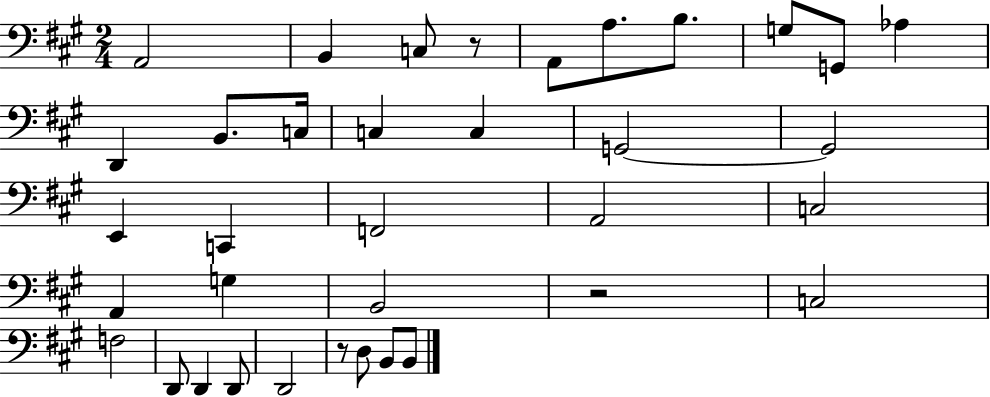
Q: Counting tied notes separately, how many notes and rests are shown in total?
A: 36